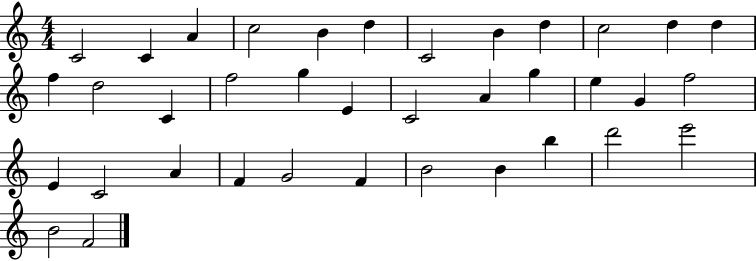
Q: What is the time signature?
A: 4/4